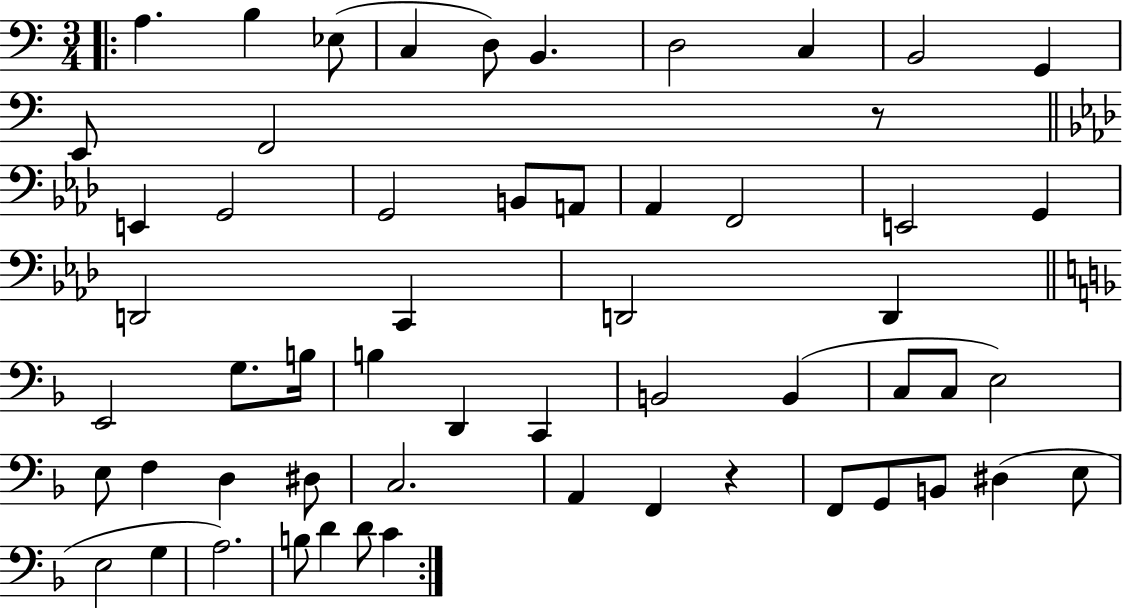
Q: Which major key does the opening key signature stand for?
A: C major